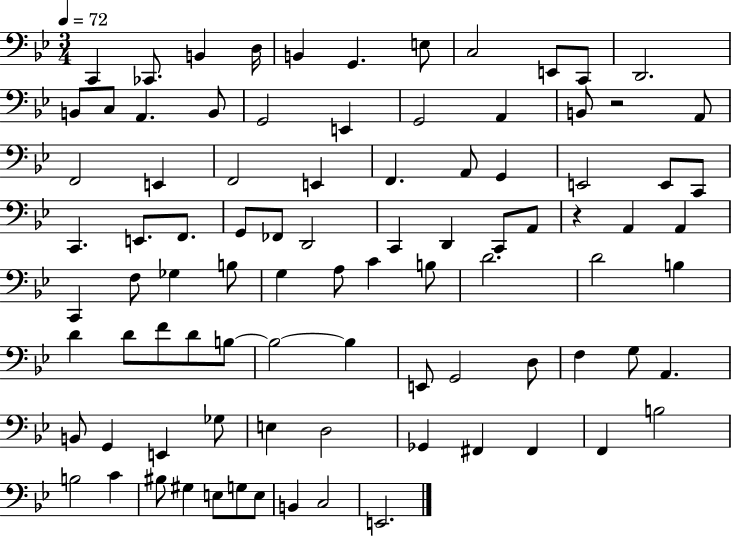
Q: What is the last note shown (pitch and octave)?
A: E2